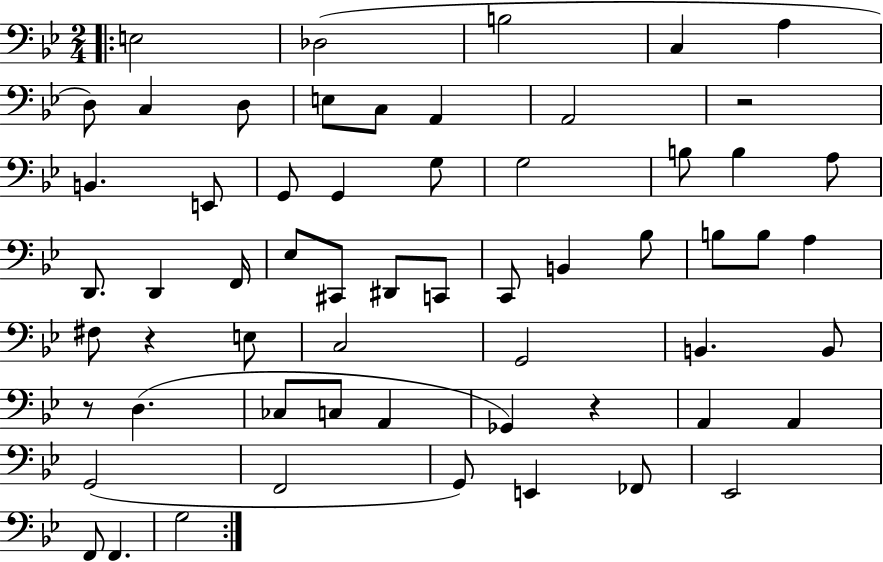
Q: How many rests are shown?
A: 4